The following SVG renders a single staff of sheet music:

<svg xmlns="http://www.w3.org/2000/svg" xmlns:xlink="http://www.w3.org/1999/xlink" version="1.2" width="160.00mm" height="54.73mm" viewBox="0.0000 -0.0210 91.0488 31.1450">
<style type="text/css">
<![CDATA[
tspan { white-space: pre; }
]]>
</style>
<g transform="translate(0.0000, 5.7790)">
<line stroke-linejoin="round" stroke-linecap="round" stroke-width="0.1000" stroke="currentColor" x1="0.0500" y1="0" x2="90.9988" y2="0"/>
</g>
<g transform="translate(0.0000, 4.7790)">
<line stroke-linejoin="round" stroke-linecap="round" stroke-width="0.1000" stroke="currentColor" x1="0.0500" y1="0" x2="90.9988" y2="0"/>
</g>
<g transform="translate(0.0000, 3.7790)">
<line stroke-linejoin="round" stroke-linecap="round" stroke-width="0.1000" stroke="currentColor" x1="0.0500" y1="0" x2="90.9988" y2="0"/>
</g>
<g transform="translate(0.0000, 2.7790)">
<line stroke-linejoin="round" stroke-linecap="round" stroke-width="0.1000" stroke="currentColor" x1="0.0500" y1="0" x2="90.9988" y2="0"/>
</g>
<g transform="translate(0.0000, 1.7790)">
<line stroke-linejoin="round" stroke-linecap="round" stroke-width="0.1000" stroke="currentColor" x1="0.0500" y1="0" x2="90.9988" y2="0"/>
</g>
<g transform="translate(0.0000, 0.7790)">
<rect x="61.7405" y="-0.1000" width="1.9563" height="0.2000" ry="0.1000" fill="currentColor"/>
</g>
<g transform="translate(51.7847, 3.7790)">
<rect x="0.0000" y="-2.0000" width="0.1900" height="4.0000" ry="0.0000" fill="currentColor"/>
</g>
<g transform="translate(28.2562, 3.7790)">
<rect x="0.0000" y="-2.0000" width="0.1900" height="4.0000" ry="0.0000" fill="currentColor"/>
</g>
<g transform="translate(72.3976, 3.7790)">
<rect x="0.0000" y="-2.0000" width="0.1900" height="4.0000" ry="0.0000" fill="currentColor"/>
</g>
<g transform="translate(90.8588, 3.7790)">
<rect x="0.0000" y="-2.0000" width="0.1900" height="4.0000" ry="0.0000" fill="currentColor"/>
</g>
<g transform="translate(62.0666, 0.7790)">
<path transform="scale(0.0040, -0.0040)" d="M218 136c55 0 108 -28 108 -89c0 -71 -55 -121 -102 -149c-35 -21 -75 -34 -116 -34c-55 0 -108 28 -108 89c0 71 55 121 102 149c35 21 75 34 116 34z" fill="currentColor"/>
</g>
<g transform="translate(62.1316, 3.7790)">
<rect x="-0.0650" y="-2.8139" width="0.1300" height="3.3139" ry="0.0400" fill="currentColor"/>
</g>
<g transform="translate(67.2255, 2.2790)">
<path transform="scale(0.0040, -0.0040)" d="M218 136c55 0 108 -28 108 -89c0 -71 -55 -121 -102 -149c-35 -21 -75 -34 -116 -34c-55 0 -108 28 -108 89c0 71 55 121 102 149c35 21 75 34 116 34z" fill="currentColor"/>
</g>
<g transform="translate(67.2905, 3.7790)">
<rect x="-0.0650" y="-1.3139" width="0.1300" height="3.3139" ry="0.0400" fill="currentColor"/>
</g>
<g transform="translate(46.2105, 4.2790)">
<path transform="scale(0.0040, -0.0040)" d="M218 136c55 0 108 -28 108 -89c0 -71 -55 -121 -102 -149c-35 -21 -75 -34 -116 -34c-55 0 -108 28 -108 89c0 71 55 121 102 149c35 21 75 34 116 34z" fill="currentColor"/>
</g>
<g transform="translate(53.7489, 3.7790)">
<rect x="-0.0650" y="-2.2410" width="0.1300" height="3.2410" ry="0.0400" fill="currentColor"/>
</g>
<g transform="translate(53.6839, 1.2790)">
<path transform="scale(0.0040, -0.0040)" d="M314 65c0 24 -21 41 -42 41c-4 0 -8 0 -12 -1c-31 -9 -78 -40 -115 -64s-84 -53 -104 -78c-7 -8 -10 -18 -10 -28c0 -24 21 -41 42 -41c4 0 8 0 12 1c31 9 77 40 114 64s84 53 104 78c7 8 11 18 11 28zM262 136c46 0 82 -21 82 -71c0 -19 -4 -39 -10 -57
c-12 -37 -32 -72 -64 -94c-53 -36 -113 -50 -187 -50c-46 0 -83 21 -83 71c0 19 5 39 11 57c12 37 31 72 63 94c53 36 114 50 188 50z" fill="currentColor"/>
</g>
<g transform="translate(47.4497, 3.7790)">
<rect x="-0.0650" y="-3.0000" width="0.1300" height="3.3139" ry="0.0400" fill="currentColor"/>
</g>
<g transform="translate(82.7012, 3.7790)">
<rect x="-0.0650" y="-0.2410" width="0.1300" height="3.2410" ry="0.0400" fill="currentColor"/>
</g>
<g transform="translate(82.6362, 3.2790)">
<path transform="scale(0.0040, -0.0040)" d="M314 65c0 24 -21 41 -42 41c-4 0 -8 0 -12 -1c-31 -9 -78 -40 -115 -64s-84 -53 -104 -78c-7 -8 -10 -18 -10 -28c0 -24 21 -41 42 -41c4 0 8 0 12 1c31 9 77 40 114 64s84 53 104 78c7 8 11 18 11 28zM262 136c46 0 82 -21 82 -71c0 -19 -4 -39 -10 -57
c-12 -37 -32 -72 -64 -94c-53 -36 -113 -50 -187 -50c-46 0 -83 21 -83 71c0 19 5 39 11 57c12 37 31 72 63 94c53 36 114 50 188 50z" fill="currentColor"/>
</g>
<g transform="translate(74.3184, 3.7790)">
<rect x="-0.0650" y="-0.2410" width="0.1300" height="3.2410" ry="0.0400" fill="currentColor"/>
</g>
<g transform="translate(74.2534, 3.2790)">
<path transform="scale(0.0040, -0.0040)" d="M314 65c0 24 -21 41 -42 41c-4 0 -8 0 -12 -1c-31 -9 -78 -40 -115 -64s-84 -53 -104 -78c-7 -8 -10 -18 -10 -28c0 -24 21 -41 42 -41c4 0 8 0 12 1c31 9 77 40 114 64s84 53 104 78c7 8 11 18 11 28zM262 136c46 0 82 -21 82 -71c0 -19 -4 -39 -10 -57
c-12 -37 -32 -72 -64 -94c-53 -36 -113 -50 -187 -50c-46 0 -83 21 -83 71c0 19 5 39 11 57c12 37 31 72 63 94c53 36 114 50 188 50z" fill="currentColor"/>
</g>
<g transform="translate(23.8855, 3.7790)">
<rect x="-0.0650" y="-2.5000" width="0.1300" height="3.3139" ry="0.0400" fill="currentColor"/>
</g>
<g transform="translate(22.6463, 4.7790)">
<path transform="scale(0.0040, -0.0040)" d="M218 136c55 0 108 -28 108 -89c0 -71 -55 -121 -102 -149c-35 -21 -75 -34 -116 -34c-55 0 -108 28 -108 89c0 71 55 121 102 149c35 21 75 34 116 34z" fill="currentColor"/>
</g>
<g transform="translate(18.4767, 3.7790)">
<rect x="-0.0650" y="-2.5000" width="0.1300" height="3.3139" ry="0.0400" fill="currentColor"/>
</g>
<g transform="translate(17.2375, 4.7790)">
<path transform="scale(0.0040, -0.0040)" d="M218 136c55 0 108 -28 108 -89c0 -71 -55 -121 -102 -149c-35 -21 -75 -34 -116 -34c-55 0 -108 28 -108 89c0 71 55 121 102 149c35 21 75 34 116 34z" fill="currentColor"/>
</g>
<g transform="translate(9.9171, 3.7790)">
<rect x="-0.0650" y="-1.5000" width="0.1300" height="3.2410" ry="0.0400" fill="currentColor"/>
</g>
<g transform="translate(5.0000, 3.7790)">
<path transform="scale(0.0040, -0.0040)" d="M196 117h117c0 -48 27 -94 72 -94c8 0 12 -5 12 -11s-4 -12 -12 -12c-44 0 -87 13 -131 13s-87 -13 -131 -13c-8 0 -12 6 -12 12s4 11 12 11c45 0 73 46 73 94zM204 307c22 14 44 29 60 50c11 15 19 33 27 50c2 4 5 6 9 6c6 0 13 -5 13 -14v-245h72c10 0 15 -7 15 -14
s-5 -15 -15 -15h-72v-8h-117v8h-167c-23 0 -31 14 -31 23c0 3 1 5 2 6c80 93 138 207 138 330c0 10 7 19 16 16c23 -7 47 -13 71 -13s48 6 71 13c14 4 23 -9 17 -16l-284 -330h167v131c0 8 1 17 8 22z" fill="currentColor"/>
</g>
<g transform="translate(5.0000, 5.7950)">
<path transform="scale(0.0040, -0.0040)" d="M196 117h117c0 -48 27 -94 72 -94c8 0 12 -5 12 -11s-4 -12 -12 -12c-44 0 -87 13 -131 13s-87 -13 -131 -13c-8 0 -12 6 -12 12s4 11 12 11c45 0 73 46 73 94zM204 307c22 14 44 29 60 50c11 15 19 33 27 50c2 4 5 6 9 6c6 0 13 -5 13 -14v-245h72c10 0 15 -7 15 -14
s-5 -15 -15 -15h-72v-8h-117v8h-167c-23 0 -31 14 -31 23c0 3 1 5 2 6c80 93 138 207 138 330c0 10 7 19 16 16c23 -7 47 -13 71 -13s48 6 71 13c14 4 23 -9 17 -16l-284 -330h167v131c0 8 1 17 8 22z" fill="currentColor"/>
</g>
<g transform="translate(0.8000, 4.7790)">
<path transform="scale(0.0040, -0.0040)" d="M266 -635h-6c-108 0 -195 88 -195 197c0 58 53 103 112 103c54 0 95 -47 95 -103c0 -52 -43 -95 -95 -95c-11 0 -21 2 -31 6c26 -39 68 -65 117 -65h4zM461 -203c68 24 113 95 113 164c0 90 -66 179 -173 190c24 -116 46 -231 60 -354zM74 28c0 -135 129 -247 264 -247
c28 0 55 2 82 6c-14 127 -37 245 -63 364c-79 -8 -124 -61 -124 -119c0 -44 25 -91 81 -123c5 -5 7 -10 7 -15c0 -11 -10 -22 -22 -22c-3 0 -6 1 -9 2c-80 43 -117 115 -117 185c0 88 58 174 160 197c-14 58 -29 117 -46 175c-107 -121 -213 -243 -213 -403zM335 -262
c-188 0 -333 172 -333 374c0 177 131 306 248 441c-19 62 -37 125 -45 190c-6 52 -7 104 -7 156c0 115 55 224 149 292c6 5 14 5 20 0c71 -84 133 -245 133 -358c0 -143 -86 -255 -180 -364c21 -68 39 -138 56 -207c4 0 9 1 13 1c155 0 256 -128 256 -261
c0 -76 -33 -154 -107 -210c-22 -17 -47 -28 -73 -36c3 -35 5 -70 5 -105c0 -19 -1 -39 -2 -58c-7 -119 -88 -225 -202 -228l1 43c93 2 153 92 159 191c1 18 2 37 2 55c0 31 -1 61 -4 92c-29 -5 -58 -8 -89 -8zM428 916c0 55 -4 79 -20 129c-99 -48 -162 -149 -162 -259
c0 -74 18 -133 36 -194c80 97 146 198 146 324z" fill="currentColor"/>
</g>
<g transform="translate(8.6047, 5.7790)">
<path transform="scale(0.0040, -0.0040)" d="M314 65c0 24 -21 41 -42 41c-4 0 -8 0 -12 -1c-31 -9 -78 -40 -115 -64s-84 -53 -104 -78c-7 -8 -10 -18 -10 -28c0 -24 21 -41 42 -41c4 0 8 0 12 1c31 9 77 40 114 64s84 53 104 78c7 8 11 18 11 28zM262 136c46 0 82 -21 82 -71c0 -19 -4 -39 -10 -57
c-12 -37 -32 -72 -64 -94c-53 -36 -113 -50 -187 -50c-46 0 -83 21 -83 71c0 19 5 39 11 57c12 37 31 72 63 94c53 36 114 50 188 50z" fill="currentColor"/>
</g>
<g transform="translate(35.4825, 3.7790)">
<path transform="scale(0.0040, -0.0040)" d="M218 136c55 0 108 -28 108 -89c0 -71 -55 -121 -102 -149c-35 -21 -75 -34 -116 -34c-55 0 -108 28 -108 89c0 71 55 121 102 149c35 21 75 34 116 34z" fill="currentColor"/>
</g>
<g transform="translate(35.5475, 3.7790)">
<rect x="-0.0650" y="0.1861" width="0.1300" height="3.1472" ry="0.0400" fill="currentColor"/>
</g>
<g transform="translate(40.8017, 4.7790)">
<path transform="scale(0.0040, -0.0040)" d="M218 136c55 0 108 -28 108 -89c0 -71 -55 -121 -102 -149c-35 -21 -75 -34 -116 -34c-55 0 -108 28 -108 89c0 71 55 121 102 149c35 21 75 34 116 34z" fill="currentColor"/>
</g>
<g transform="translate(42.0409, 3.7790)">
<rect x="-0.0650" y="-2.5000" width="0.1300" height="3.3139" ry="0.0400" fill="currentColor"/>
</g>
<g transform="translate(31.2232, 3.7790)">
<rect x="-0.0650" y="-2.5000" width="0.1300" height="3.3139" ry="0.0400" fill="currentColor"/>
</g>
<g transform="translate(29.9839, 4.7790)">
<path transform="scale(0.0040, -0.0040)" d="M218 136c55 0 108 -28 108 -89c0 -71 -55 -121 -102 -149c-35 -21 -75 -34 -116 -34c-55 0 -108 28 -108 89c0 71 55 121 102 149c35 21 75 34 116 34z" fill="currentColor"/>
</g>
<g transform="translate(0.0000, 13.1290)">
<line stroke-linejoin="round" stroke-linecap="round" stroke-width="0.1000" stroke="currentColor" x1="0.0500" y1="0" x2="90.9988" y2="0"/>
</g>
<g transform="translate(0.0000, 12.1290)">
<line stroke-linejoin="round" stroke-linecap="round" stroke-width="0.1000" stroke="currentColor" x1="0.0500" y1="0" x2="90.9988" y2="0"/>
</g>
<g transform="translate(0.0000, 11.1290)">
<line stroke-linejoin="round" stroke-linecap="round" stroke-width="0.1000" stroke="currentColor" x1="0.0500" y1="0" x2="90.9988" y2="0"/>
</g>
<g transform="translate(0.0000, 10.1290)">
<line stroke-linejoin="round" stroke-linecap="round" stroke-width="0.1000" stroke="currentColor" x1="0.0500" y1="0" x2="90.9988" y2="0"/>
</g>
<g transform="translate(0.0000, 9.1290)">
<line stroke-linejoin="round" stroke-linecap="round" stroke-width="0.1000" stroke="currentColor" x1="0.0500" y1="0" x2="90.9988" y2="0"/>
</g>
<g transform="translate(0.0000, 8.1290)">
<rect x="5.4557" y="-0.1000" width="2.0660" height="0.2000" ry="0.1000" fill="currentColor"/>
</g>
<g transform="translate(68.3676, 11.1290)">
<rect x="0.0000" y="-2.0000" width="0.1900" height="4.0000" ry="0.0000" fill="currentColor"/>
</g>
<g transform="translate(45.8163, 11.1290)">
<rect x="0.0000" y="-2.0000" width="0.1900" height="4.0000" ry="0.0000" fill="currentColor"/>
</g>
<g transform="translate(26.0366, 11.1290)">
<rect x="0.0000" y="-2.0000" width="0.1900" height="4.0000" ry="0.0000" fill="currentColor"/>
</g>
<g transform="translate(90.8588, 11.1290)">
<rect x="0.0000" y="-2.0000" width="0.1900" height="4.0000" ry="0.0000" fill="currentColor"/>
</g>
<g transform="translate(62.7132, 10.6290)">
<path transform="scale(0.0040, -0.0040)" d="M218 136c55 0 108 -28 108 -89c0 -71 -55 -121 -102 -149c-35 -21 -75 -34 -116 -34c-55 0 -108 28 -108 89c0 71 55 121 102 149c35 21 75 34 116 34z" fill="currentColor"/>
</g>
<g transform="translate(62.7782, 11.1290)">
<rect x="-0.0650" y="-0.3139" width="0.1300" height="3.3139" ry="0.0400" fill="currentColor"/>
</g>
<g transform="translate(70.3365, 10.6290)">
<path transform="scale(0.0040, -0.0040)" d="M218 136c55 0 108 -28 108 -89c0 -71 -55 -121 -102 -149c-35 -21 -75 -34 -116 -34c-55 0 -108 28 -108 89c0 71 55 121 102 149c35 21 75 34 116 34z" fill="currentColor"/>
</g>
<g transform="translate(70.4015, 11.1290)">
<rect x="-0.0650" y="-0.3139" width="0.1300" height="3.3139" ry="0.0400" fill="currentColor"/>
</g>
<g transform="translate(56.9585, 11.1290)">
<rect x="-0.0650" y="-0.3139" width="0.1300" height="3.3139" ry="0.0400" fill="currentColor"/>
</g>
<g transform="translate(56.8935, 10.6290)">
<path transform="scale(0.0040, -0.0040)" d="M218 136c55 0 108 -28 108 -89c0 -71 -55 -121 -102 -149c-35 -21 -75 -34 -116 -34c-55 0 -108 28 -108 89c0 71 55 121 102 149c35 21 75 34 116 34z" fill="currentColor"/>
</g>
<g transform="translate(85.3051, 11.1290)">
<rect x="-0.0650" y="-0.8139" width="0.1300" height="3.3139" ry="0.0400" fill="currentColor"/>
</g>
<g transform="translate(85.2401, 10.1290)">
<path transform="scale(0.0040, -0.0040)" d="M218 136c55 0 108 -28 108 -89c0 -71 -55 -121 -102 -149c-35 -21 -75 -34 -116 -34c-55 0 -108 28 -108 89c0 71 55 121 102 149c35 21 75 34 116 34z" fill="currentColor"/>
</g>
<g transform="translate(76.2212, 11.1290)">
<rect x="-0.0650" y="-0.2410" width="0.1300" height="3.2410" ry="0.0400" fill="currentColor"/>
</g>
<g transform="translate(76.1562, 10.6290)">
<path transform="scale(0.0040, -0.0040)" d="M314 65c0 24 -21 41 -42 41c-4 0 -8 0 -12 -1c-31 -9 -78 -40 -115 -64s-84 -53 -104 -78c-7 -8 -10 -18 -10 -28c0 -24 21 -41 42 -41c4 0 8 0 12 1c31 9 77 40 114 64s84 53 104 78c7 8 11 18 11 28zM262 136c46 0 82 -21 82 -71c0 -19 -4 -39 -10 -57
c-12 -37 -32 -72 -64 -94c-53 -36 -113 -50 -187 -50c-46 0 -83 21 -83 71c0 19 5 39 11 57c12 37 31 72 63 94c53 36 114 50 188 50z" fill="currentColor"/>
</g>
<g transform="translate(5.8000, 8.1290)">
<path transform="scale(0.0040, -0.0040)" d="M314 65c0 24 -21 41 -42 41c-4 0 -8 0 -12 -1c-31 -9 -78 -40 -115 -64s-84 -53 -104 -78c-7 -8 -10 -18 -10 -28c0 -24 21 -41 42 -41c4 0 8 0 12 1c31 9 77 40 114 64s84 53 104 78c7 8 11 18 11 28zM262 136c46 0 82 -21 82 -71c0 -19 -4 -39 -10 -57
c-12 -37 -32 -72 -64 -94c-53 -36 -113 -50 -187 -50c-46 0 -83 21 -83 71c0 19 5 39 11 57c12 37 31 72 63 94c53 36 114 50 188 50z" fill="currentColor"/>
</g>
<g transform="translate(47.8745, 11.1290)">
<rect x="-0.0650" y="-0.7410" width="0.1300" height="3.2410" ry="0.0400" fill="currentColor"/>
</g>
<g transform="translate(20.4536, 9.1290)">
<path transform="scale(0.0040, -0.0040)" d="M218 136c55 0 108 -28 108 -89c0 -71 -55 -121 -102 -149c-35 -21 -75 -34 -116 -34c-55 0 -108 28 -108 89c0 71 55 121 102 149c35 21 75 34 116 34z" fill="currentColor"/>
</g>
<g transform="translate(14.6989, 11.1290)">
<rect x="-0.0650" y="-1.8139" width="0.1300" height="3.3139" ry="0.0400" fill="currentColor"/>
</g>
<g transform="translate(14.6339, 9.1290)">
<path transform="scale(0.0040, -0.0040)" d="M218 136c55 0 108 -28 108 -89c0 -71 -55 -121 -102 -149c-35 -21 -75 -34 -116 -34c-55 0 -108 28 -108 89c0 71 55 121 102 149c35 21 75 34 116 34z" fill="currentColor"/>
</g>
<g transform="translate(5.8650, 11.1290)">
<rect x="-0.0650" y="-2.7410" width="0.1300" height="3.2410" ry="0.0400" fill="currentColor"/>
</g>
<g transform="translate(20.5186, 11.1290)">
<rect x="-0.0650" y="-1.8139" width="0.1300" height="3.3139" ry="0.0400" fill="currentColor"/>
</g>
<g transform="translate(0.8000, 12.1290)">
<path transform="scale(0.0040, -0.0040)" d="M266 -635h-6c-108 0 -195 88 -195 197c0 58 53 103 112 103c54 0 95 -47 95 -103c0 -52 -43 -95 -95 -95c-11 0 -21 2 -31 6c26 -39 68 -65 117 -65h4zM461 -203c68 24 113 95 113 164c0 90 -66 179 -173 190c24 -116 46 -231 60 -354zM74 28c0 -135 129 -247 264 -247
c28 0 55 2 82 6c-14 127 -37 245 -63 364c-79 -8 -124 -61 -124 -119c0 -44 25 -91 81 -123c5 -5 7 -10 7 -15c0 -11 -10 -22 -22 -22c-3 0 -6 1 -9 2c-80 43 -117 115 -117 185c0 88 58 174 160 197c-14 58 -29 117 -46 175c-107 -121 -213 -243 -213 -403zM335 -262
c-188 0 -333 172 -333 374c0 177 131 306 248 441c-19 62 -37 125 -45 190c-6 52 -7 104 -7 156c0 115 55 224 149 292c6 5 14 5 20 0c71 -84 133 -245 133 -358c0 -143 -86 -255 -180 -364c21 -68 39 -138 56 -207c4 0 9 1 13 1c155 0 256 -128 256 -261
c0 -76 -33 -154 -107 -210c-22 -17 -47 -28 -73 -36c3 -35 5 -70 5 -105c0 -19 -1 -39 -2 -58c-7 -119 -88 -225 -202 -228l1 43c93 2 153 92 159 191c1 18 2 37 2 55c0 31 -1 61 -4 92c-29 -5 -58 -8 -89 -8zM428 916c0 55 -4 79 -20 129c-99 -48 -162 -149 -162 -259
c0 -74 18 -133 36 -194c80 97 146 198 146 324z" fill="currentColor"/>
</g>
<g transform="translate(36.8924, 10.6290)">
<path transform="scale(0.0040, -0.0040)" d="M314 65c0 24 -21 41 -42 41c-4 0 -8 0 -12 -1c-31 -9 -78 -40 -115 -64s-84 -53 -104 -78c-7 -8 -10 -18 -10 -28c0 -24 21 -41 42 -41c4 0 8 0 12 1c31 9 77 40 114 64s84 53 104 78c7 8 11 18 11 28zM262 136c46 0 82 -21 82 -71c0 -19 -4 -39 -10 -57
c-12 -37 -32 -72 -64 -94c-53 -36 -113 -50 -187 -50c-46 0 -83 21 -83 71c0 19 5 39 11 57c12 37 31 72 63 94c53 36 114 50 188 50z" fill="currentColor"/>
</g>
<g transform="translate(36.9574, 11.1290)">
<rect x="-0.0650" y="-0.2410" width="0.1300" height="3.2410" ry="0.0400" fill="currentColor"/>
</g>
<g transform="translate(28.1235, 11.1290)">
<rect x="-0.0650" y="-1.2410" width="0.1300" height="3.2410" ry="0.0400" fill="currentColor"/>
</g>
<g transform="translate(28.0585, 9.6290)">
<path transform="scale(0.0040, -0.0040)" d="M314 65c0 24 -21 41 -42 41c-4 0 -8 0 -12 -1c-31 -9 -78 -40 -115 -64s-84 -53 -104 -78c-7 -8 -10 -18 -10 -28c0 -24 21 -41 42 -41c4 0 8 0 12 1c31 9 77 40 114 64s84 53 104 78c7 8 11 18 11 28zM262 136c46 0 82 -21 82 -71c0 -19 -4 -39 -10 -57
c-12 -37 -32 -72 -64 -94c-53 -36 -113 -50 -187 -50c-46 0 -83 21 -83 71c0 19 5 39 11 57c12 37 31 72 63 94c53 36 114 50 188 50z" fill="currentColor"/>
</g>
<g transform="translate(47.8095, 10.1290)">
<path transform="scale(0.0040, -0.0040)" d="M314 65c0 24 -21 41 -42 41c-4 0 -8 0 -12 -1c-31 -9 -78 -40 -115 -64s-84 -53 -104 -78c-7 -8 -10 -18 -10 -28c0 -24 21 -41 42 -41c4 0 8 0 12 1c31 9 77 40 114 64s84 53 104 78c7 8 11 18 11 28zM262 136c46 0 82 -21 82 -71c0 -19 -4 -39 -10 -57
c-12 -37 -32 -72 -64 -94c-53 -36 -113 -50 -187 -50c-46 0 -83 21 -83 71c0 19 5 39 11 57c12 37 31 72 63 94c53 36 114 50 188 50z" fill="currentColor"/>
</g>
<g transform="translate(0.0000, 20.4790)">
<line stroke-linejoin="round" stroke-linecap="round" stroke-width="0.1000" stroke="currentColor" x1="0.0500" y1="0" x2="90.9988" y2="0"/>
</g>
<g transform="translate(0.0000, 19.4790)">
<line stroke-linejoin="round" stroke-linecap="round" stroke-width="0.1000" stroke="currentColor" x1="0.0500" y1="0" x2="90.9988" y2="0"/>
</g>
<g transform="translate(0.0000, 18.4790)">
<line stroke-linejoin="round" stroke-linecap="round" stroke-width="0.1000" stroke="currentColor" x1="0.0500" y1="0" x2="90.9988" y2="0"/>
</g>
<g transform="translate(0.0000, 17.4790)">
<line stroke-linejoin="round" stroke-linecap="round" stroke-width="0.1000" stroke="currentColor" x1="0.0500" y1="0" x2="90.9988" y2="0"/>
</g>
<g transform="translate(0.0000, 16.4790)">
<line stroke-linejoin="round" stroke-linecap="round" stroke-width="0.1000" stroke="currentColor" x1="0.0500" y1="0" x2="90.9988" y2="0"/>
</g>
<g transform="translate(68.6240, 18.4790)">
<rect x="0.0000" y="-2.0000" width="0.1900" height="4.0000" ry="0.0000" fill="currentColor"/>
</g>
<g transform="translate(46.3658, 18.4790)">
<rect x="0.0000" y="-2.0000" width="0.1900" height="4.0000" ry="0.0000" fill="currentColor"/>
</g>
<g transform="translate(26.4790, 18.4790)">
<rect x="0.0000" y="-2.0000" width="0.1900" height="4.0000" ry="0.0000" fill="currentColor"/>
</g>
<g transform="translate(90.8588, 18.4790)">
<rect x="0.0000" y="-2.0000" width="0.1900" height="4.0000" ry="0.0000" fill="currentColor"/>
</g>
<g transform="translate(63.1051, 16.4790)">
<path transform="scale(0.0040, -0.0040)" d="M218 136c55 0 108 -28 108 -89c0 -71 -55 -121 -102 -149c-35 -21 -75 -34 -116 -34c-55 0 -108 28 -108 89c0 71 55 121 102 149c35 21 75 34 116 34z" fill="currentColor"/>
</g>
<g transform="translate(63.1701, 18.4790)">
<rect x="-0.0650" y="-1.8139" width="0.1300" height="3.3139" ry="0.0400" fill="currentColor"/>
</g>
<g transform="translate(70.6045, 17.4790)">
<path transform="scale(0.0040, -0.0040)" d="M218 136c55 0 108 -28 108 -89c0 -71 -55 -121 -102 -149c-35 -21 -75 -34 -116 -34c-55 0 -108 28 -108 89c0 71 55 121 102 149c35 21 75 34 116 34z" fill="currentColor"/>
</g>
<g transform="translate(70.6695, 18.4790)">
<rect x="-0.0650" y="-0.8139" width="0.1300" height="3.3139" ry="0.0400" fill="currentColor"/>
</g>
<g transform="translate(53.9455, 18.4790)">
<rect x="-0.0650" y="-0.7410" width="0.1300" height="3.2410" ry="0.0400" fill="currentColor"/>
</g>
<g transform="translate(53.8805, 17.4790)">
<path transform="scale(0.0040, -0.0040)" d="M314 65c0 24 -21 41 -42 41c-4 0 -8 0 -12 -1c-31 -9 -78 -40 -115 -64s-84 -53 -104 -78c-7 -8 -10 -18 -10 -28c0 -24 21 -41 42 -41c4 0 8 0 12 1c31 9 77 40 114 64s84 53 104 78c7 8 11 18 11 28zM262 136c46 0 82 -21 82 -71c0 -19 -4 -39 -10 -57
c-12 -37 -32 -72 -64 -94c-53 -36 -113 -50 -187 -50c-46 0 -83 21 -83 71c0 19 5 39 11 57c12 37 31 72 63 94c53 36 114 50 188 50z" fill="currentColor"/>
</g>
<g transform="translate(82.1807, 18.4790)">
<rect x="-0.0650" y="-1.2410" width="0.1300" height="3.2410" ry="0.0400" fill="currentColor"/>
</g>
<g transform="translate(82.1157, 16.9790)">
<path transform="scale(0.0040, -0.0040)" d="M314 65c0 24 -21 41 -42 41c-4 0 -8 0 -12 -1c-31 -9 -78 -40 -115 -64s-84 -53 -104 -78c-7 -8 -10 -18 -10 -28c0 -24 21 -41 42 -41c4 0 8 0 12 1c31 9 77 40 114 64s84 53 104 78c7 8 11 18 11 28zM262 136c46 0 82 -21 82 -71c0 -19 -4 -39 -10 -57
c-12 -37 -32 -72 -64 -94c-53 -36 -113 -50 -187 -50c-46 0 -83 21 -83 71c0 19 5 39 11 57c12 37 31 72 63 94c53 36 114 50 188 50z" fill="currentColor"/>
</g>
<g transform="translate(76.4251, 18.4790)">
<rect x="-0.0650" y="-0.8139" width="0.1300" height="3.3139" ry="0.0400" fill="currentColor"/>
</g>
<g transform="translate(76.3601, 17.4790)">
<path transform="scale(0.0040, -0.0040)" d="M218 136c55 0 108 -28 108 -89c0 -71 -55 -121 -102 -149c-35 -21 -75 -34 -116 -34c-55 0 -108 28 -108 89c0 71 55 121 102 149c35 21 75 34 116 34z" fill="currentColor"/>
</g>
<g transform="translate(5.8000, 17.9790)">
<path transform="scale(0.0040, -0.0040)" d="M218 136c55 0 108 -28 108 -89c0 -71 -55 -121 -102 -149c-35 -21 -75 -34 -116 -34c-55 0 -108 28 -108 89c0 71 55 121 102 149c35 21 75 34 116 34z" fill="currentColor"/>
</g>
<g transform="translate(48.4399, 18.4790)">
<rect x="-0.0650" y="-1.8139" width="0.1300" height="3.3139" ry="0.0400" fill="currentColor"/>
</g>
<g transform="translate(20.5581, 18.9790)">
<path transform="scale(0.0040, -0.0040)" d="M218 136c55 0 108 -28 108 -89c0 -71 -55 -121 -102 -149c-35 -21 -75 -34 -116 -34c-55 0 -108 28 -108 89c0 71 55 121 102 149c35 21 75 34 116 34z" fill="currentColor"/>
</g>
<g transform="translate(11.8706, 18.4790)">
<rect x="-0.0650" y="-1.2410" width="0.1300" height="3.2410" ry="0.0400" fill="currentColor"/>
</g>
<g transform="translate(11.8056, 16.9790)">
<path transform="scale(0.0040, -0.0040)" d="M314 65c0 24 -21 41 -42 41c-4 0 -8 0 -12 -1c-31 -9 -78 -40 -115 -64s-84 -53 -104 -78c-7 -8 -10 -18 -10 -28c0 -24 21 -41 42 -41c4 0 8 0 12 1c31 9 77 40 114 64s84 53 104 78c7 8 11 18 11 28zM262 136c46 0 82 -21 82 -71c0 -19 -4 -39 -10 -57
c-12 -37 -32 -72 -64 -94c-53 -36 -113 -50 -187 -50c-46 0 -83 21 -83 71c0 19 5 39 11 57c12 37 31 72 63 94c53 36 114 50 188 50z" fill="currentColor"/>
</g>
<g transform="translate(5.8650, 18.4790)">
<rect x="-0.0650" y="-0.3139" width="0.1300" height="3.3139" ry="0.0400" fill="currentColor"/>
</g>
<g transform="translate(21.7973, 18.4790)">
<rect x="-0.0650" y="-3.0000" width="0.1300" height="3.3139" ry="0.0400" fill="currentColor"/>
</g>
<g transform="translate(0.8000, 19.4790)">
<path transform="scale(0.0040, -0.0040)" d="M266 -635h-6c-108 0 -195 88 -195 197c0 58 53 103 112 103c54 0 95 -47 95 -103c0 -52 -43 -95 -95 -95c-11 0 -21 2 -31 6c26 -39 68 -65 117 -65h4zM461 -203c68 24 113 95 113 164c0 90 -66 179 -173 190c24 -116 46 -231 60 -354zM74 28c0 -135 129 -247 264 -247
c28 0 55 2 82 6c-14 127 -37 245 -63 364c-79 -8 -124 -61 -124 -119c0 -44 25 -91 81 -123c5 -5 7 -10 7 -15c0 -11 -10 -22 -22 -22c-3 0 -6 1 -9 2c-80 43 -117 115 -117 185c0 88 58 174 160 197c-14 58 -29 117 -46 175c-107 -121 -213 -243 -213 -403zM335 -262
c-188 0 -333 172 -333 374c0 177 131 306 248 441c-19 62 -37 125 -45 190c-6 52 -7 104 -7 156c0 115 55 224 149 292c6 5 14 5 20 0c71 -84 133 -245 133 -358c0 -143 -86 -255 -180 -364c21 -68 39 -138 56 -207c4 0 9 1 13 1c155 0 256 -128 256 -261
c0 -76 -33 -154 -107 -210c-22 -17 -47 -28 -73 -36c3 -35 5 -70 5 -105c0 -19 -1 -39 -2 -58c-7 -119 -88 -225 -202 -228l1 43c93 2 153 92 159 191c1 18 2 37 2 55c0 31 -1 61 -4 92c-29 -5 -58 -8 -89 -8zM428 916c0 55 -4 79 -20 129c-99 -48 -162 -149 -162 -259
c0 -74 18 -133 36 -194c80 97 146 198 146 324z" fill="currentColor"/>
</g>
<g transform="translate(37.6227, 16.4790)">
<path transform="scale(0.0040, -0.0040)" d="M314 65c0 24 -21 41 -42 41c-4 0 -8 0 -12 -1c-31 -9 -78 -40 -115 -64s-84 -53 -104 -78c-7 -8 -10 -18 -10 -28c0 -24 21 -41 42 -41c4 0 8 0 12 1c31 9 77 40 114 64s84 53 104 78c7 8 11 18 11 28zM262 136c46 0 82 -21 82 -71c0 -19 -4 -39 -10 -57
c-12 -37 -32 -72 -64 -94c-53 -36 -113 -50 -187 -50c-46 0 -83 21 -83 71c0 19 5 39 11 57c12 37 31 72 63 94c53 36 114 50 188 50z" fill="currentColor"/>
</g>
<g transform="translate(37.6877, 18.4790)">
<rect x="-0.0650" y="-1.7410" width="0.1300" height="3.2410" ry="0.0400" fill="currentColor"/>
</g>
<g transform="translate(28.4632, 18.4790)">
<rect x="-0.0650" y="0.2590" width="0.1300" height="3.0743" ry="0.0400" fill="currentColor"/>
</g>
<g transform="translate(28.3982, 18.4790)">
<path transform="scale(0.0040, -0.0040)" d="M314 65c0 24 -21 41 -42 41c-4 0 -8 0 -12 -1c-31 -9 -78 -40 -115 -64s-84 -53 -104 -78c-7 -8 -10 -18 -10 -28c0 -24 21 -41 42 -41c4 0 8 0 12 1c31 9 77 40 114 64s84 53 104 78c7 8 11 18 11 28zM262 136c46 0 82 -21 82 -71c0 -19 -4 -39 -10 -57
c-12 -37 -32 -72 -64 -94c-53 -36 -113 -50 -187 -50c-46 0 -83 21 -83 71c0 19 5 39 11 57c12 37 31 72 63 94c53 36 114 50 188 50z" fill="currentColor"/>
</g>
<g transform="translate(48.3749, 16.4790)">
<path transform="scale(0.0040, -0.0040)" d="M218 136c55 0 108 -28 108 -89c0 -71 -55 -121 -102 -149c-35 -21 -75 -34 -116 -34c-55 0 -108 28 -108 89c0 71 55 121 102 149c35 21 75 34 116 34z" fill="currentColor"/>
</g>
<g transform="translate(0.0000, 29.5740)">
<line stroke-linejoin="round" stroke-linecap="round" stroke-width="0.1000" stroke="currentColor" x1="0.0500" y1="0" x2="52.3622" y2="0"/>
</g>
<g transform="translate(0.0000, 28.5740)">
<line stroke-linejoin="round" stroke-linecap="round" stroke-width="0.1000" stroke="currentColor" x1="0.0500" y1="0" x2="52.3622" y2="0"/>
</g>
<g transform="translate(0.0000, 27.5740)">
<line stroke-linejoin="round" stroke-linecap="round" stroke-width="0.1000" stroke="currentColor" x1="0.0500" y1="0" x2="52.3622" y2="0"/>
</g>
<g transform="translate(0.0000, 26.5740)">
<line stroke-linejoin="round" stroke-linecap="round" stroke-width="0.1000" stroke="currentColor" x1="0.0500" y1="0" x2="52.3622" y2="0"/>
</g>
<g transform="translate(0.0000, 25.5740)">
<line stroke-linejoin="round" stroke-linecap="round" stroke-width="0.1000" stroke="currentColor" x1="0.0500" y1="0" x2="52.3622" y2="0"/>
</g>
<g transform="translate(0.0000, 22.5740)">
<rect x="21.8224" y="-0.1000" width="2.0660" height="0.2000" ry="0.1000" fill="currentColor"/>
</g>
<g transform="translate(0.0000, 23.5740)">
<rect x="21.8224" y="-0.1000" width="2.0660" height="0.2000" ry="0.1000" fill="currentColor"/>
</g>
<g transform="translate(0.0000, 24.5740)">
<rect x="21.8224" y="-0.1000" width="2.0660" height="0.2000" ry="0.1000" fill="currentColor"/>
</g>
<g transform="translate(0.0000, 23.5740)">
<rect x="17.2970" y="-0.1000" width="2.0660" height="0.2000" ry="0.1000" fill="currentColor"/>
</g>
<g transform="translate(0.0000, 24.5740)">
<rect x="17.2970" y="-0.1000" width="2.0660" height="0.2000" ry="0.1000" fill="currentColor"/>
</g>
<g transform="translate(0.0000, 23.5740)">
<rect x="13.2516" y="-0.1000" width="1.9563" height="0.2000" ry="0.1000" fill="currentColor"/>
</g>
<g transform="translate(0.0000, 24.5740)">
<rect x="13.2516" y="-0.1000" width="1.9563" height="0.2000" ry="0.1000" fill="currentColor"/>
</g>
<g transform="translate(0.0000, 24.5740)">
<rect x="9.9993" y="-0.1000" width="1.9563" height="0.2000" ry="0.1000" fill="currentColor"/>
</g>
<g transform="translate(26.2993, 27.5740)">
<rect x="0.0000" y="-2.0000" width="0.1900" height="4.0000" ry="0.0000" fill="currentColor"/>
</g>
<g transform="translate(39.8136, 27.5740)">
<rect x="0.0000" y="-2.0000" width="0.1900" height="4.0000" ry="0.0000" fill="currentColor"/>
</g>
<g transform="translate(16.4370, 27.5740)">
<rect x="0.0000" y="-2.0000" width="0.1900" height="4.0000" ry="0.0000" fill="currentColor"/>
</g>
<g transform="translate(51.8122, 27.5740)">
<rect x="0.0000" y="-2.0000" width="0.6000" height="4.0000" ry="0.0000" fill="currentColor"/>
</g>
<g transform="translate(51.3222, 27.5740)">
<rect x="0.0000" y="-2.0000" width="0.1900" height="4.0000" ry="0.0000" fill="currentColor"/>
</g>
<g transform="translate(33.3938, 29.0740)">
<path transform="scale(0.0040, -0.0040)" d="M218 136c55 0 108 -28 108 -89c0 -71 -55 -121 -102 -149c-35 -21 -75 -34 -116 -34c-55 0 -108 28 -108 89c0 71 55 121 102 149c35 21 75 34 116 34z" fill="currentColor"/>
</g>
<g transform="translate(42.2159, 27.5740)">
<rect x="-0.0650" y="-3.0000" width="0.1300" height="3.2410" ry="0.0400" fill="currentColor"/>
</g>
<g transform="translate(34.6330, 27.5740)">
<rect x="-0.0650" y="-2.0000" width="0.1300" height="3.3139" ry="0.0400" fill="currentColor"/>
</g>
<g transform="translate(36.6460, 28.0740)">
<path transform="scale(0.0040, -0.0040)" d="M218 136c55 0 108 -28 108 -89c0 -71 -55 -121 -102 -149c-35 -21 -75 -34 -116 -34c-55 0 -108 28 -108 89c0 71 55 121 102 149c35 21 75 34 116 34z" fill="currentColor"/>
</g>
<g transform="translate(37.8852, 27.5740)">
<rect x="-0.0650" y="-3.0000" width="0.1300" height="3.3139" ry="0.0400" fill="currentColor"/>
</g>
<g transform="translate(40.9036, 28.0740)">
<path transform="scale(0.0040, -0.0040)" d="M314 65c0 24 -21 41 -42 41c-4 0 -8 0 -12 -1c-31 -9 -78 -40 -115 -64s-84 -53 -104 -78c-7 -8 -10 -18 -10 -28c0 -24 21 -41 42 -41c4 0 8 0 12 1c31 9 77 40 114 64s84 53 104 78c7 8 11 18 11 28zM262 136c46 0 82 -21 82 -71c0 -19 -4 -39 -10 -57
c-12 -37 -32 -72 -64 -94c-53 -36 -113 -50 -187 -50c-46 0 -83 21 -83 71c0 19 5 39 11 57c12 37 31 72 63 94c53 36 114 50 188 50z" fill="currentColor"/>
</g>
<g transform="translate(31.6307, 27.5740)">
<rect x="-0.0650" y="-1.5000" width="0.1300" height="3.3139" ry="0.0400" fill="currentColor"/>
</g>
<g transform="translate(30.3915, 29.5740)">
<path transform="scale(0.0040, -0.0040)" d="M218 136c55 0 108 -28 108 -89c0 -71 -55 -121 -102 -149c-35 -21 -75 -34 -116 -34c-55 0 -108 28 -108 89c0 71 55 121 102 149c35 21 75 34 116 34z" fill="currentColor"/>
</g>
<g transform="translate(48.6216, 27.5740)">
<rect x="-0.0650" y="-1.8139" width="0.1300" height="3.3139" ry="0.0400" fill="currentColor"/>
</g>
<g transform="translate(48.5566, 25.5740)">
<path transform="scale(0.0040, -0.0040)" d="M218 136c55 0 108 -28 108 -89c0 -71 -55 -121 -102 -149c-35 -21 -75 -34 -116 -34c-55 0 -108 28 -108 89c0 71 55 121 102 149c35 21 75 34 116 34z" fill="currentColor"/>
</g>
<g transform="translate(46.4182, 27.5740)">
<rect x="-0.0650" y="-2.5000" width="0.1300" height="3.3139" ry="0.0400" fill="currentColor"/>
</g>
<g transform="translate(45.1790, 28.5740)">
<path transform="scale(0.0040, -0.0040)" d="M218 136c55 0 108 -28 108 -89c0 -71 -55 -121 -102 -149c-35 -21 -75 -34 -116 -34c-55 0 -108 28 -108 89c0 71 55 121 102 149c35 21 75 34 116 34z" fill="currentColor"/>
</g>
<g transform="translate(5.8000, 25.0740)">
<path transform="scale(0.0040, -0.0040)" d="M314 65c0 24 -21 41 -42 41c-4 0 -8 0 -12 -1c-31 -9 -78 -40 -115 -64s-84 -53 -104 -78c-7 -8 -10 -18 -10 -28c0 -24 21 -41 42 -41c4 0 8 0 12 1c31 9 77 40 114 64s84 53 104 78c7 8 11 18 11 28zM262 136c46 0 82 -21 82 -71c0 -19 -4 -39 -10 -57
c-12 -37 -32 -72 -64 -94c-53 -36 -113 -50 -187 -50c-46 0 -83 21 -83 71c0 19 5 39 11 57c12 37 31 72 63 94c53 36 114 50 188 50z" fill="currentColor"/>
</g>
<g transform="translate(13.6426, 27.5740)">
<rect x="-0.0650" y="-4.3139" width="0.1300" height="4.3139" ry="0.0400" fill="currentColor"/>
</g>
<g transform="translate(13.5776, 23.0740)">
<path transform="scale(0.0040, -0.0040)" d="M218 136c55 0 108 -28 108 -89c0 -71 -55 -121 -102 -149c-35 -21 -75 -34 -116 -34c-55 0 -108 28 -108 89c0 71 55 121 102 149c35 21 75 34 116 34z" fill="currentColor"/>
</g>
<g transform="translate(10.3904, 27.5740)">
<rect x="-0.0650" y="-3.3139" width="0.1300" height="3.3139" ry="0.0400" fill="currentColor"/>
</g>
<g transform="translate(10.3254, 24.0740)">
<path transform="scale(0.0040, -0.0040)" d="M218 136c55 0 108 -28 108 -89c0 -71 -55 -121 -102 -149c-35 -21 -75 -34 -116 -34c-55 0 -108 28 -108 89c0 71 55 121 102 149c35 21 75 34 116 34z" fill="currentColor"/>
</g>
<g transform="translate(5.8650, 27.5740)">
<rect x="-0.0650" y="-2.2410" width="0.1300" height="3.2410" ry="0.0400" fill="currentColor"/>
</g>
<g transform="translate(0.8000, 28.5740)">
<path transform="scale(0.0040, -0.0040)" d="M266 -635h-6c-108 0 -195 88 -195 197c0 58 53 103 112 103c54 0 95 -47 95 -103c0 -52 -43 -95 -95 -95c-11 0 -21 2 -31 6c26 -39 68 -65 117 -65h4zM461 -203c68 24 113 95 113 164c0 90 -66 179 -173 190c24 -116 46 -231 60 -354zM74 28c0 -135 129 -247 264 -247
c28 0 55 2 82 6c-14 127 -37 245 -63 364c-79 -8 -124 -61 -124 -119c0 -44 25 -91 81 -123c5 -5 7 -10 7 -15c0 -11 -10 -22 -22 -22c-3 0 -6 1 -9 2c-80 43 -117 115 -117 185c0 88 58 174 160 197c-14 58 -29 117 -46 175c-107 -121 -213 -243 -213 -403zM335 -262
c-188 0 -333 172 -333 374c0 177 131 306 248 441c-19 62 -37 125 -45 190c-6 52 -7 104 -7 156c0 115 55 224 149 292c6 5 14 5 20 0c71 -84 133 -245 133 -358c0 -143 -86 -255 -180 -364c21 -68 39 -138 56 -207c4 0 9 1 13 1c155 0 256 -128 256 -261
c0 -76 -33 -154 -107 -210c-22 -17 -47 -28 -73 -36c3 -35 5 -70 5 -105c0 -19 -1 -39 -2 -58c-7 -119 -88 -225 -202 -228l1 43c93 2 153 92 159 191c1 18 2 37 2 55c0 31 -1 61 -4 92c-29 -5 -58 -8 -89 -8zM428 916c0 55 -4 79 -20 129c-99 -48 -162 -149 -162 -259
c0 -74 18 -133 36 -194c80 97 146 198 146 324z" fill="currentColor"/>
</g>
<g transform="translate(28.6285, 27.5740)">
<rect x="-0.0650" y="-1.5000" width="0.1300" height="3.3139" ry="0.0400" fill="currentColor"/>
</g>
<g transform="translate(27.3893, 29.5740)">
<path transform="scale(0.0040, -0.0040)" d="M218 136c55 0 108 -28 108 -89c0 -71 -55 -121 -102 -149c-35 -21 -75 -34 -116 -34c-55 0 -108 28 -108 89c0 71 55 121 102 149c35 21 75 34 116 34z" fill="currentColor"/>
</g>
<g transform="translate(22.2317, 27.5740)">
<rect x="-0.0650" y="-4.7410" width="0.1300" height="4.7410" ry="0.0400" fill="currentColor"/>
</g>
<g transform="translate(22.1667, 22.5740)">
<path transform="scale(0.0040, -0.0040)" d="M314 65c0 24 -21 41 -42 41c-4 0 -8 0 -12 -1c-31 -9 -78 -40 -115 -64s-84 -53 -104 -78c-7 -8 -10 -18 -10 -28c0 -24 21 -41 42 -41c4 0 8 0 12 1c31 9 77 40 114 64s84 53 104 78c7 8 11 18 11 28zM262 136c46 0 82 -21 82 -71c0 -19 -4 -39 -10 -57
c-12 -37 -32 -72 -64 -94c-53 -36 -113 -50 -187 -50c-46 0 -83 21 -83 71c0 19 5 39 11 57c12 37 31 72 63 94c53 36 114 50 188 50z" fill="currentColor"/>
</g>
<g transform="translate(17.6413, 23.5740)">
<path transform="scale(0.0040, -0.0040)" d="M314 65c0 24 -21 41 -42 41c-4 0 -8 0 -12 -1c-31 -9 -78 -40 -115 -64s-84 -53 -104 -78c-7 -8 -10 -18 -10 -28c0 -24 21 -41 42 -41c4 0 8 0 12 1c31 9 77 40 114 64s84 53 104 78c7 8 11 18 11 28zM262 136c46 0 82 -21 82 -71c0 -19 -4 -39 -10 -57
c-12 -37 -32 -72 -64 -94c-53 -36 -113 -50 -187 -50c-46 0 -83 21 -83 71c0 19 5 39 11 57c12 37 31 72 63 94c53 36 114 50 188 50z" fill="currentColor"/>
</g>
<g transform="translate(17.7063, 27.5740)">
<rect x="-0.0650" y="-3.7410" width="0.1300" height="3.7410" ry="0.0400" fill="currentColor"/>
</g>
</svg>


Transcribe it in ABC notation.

X:1
T:
M:4/4
L:1/8
K:C
E4 G2 G2 | G2 B2 G2 A2 | g4 a2 e2 | c4 c4 |
a4 f2 f2 | e4 c4 | d4 c2 c2 | c2 c4 d2 |
c2 e4 A2 | B4 f4 | f2 d4 f2 | d2 d2 e4 |
g4 b2 d'2 | c'4 e'4 | E2 E2 F2 A2 | A4 G2 f2 |]